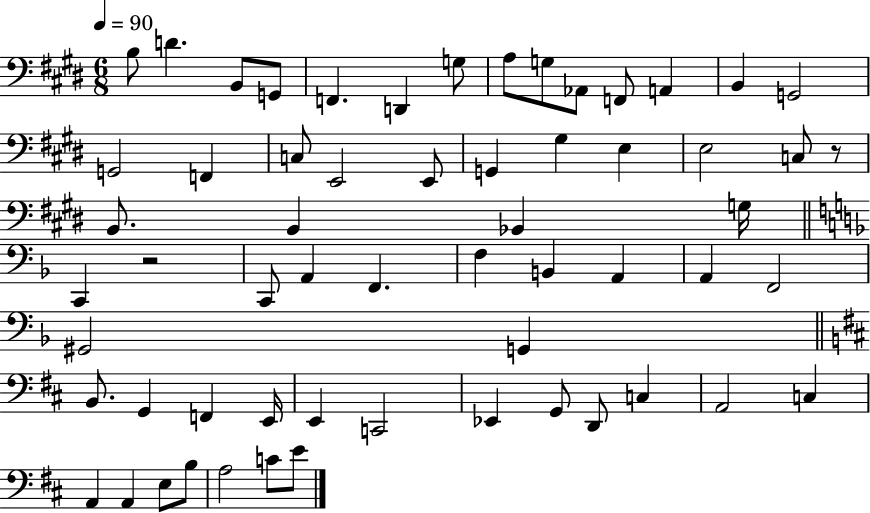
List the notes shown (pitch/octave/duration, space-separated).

B3/e D4/q. B2/e G2/e F2/q. D2/q G3/e A3/e G3/e Ab2/e F2/e A2/q B2/q G2/h G2/h F2/q C3/e E2/h E2/e G2/q G#3/q E3/q E3/h C3/e R/e B2/e. B2/q Bb2/q G3/s C2/q R/h C2/e A2/q F2/q. F3/q B2/q A2/q A2/q F2/h G#2/h G2/q B2/e. G2/q F2/q E2/s E2/q C2/h Eb2/q G2/e D2/e C3/q A2/h C3/q A2/q A2/q E3/e B3/e A3/h C4/e E4/e